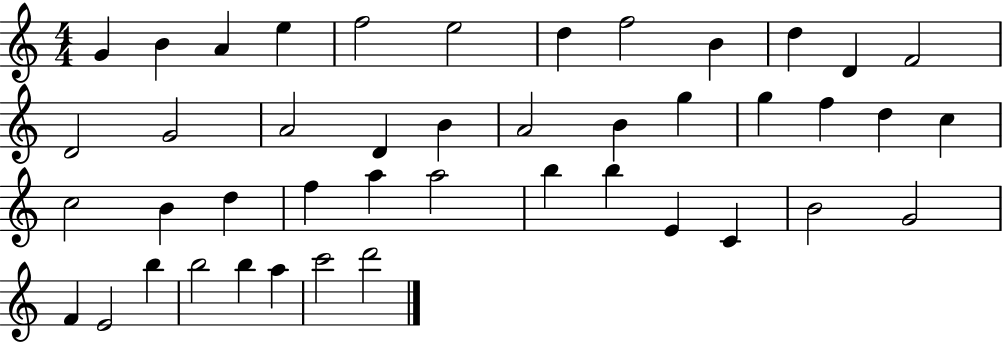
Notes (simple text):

G4/q B4/q A4/q E5/q F5/h E5/h D5/q F5/h B4/q D5/q D4/q F4/h D4/h G4/h A4/h D4/q B4/q A4/h B4/q G5/q G5/q F5/q D5/q C5/q C5/h B4/q D5/q F5/q A5/q A5/h B5/q B5/q E4/q C4/q B4/h G4/h F4/q E4/h B5/q B5/h B5/q A5/q C6/h D6/h